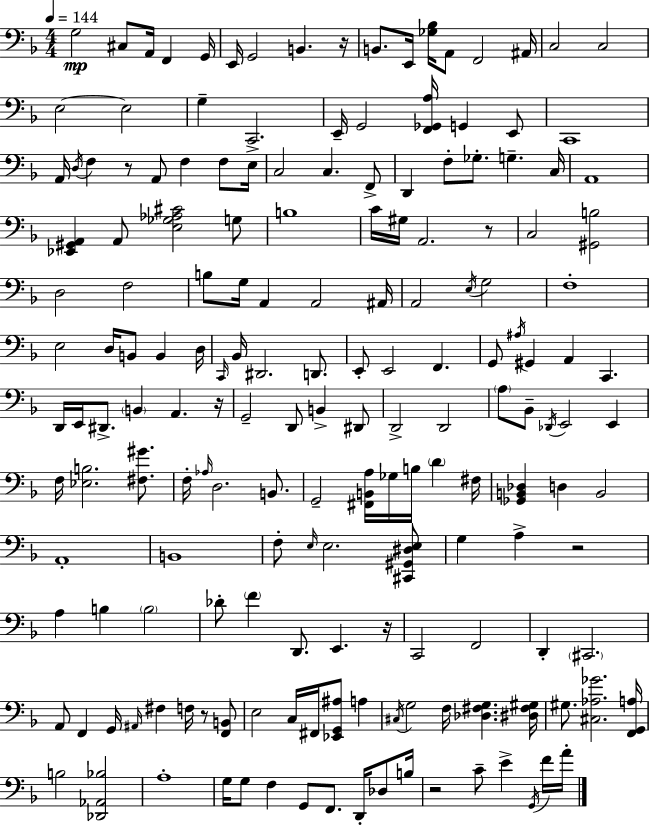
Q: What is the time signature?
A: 4/4